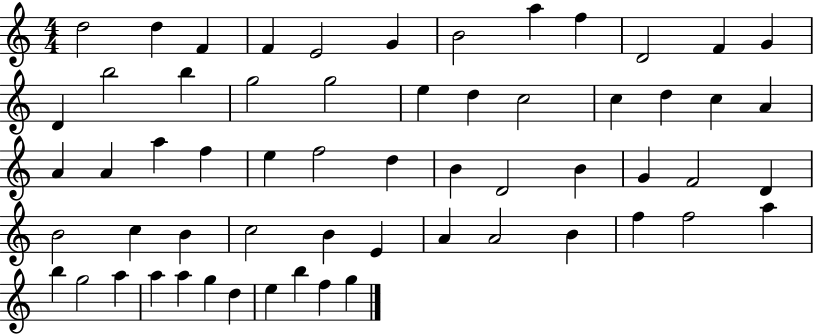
{
  \clef treble
  \numericTimeSignature
  \time 4/4
  \key c \major
  d''2 d''4 f'4 | f'4 e'2 g'4 | b'2 a''4 f''4 | d'2 f'4 g'4 | \break d'4 b''2 b''4 | g''2 g''2 | e''4 d''4 c''2 | c''4 d''4 c''4 a'4 | \break a'4 a'4 a''4 f''4 | e''4 f''2 d''4 | b'4 d'2 b'4 | g'4 f'2 d'4 | \break b'2 c''4 b'4 | c''2 b'4 e'4 | a'4 a'2 b'4 | f''4 f''2 a''4 | \break b''4 g''2 a''4 | a''4 a''4 g''4 d''4 | e''4 b''4 f''4 g''4 | \bar "|."
}